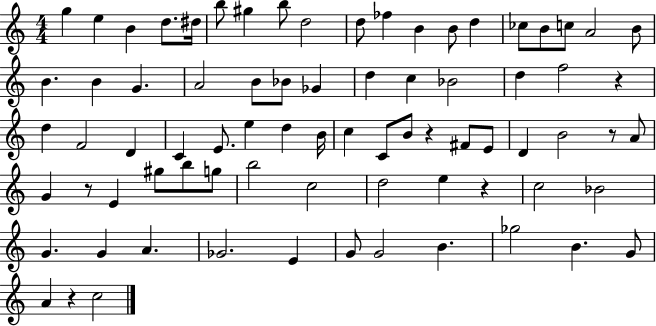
G5/q E5/q B4/q D5/e. D#5/s B5/e G#5/q B5/e D5/h D5/e Fb5/q B4/q B4/e D5/q Cb5/e B4/e C5/e A4/h B4/e B4/q. B4/q G4/q. A4/h B4/e Bb4/e Gb4/q D5/q C5/q Bb4/h D5/q F5/h R/q D5/q F4/h D4/q C4/q E4/e. E5/q D5/q B4/s C5/q C4/e B4/e R/q F#4/e E4/e D4/q B4/h R/e A4/e G4/q R/e E4/q G#5/e B5/e G5/e B5/h C5/h D5/h E5/q R/q C5/h Bb4/h G4/q. G4/q A4/q. Gb4/h. E4/q G4/e G4/h B4/q. Gb5/h B4/q. G4/e A4/q R/q C5/h